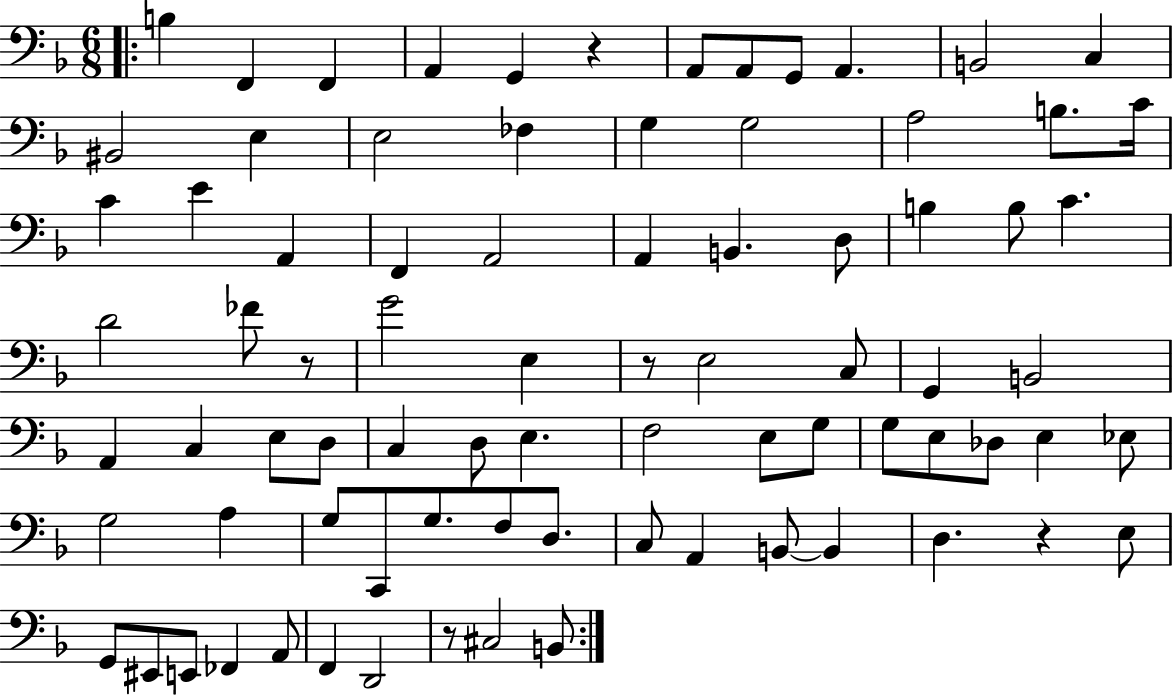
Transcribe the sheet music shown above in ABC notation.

X:1
T:
M:6/8
L:1/8
K:F clef=bass
|: =B,2 F,,2 F,,2 | A,,2 G,,2 z2 | A,, A,, G,, A,,3 | =B,,4 C,2 |
^B,,4 E,2 | E,4 _F,2 | G,2 G,4 | A,4 =B,3/2 C/2 |
C2 E2 A,,2 | F,,2 A,,4 | A,,2 =B,,3 D, | =B,2 =B, C3 |
D4 _F z | G4 E,2 | z E,4 C, | G,,2 =B,,4 |
A,,2 C,2 E, D, | C,2 D, E,3 | F,4 E, G, | G, E, _D, E,2 _E, |
G,4 A,2 | G, C,, G,3/2 F, D,3/2 | C, A,,2 =B,,- =B,,2 | D,3 z2 E, |
G,, ^E,, =E,, _F,,2 A,, | F,,2 D,,4 | z ^C,4 =B,, :|